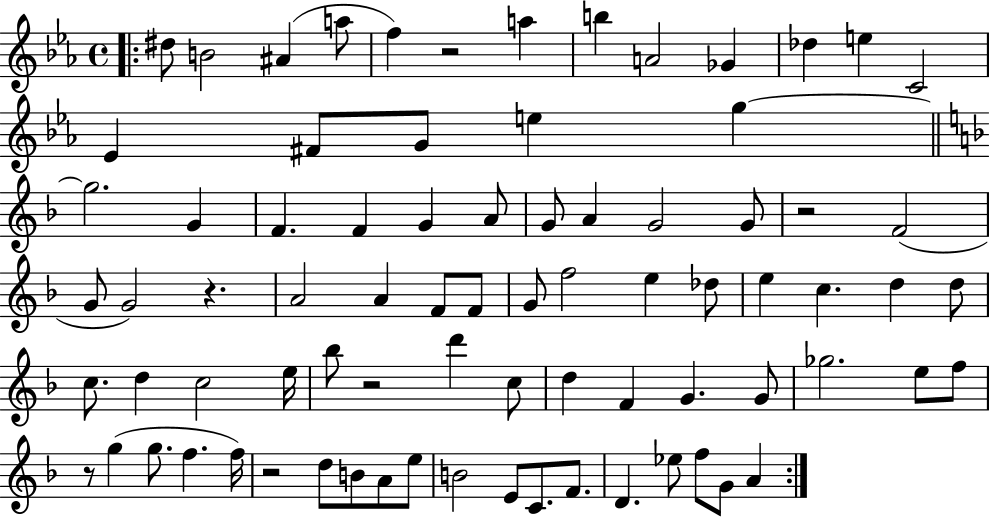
{
  \clef treble
  \time 4/4
  \defaultTimeSignature
  \key ees \major
  \repeat volta 2 { \bar ".|:" dis''8 b'2 ais'4( a''8 | f''4) r2 a''4 | b''4 a'2 ges'4 | des''4 e''4 c'2 | \break ees'4 fis'8 g'8 e''4 g''4~ | \bar "||" \break \key d \minor g''2. g'4 | f'4. f'4 g'4 a'8 | g'8 a'4 g'2 g'8 | r2 f'2( | \break g'8 g'2) r4. | a'2 a'4 f'8 f'8 | g'8 f''2 e''4 des''8 | e''4 c''4. d''4 d''8 | \break c''8. d''4 c''2 e''16 | bes''8 r2 d'''4 c''8 | d''4 f'4 g'4. g'8 | ges''2. e''8 f''8 | \break r8 g''4( g''8. f''4. f''16) | r2 d''8 b'8 a'8 e''8 | b'2 e'8 c'8. f'8. | d'4. ees''8 f''8 g'8 a'4 | \break }
}